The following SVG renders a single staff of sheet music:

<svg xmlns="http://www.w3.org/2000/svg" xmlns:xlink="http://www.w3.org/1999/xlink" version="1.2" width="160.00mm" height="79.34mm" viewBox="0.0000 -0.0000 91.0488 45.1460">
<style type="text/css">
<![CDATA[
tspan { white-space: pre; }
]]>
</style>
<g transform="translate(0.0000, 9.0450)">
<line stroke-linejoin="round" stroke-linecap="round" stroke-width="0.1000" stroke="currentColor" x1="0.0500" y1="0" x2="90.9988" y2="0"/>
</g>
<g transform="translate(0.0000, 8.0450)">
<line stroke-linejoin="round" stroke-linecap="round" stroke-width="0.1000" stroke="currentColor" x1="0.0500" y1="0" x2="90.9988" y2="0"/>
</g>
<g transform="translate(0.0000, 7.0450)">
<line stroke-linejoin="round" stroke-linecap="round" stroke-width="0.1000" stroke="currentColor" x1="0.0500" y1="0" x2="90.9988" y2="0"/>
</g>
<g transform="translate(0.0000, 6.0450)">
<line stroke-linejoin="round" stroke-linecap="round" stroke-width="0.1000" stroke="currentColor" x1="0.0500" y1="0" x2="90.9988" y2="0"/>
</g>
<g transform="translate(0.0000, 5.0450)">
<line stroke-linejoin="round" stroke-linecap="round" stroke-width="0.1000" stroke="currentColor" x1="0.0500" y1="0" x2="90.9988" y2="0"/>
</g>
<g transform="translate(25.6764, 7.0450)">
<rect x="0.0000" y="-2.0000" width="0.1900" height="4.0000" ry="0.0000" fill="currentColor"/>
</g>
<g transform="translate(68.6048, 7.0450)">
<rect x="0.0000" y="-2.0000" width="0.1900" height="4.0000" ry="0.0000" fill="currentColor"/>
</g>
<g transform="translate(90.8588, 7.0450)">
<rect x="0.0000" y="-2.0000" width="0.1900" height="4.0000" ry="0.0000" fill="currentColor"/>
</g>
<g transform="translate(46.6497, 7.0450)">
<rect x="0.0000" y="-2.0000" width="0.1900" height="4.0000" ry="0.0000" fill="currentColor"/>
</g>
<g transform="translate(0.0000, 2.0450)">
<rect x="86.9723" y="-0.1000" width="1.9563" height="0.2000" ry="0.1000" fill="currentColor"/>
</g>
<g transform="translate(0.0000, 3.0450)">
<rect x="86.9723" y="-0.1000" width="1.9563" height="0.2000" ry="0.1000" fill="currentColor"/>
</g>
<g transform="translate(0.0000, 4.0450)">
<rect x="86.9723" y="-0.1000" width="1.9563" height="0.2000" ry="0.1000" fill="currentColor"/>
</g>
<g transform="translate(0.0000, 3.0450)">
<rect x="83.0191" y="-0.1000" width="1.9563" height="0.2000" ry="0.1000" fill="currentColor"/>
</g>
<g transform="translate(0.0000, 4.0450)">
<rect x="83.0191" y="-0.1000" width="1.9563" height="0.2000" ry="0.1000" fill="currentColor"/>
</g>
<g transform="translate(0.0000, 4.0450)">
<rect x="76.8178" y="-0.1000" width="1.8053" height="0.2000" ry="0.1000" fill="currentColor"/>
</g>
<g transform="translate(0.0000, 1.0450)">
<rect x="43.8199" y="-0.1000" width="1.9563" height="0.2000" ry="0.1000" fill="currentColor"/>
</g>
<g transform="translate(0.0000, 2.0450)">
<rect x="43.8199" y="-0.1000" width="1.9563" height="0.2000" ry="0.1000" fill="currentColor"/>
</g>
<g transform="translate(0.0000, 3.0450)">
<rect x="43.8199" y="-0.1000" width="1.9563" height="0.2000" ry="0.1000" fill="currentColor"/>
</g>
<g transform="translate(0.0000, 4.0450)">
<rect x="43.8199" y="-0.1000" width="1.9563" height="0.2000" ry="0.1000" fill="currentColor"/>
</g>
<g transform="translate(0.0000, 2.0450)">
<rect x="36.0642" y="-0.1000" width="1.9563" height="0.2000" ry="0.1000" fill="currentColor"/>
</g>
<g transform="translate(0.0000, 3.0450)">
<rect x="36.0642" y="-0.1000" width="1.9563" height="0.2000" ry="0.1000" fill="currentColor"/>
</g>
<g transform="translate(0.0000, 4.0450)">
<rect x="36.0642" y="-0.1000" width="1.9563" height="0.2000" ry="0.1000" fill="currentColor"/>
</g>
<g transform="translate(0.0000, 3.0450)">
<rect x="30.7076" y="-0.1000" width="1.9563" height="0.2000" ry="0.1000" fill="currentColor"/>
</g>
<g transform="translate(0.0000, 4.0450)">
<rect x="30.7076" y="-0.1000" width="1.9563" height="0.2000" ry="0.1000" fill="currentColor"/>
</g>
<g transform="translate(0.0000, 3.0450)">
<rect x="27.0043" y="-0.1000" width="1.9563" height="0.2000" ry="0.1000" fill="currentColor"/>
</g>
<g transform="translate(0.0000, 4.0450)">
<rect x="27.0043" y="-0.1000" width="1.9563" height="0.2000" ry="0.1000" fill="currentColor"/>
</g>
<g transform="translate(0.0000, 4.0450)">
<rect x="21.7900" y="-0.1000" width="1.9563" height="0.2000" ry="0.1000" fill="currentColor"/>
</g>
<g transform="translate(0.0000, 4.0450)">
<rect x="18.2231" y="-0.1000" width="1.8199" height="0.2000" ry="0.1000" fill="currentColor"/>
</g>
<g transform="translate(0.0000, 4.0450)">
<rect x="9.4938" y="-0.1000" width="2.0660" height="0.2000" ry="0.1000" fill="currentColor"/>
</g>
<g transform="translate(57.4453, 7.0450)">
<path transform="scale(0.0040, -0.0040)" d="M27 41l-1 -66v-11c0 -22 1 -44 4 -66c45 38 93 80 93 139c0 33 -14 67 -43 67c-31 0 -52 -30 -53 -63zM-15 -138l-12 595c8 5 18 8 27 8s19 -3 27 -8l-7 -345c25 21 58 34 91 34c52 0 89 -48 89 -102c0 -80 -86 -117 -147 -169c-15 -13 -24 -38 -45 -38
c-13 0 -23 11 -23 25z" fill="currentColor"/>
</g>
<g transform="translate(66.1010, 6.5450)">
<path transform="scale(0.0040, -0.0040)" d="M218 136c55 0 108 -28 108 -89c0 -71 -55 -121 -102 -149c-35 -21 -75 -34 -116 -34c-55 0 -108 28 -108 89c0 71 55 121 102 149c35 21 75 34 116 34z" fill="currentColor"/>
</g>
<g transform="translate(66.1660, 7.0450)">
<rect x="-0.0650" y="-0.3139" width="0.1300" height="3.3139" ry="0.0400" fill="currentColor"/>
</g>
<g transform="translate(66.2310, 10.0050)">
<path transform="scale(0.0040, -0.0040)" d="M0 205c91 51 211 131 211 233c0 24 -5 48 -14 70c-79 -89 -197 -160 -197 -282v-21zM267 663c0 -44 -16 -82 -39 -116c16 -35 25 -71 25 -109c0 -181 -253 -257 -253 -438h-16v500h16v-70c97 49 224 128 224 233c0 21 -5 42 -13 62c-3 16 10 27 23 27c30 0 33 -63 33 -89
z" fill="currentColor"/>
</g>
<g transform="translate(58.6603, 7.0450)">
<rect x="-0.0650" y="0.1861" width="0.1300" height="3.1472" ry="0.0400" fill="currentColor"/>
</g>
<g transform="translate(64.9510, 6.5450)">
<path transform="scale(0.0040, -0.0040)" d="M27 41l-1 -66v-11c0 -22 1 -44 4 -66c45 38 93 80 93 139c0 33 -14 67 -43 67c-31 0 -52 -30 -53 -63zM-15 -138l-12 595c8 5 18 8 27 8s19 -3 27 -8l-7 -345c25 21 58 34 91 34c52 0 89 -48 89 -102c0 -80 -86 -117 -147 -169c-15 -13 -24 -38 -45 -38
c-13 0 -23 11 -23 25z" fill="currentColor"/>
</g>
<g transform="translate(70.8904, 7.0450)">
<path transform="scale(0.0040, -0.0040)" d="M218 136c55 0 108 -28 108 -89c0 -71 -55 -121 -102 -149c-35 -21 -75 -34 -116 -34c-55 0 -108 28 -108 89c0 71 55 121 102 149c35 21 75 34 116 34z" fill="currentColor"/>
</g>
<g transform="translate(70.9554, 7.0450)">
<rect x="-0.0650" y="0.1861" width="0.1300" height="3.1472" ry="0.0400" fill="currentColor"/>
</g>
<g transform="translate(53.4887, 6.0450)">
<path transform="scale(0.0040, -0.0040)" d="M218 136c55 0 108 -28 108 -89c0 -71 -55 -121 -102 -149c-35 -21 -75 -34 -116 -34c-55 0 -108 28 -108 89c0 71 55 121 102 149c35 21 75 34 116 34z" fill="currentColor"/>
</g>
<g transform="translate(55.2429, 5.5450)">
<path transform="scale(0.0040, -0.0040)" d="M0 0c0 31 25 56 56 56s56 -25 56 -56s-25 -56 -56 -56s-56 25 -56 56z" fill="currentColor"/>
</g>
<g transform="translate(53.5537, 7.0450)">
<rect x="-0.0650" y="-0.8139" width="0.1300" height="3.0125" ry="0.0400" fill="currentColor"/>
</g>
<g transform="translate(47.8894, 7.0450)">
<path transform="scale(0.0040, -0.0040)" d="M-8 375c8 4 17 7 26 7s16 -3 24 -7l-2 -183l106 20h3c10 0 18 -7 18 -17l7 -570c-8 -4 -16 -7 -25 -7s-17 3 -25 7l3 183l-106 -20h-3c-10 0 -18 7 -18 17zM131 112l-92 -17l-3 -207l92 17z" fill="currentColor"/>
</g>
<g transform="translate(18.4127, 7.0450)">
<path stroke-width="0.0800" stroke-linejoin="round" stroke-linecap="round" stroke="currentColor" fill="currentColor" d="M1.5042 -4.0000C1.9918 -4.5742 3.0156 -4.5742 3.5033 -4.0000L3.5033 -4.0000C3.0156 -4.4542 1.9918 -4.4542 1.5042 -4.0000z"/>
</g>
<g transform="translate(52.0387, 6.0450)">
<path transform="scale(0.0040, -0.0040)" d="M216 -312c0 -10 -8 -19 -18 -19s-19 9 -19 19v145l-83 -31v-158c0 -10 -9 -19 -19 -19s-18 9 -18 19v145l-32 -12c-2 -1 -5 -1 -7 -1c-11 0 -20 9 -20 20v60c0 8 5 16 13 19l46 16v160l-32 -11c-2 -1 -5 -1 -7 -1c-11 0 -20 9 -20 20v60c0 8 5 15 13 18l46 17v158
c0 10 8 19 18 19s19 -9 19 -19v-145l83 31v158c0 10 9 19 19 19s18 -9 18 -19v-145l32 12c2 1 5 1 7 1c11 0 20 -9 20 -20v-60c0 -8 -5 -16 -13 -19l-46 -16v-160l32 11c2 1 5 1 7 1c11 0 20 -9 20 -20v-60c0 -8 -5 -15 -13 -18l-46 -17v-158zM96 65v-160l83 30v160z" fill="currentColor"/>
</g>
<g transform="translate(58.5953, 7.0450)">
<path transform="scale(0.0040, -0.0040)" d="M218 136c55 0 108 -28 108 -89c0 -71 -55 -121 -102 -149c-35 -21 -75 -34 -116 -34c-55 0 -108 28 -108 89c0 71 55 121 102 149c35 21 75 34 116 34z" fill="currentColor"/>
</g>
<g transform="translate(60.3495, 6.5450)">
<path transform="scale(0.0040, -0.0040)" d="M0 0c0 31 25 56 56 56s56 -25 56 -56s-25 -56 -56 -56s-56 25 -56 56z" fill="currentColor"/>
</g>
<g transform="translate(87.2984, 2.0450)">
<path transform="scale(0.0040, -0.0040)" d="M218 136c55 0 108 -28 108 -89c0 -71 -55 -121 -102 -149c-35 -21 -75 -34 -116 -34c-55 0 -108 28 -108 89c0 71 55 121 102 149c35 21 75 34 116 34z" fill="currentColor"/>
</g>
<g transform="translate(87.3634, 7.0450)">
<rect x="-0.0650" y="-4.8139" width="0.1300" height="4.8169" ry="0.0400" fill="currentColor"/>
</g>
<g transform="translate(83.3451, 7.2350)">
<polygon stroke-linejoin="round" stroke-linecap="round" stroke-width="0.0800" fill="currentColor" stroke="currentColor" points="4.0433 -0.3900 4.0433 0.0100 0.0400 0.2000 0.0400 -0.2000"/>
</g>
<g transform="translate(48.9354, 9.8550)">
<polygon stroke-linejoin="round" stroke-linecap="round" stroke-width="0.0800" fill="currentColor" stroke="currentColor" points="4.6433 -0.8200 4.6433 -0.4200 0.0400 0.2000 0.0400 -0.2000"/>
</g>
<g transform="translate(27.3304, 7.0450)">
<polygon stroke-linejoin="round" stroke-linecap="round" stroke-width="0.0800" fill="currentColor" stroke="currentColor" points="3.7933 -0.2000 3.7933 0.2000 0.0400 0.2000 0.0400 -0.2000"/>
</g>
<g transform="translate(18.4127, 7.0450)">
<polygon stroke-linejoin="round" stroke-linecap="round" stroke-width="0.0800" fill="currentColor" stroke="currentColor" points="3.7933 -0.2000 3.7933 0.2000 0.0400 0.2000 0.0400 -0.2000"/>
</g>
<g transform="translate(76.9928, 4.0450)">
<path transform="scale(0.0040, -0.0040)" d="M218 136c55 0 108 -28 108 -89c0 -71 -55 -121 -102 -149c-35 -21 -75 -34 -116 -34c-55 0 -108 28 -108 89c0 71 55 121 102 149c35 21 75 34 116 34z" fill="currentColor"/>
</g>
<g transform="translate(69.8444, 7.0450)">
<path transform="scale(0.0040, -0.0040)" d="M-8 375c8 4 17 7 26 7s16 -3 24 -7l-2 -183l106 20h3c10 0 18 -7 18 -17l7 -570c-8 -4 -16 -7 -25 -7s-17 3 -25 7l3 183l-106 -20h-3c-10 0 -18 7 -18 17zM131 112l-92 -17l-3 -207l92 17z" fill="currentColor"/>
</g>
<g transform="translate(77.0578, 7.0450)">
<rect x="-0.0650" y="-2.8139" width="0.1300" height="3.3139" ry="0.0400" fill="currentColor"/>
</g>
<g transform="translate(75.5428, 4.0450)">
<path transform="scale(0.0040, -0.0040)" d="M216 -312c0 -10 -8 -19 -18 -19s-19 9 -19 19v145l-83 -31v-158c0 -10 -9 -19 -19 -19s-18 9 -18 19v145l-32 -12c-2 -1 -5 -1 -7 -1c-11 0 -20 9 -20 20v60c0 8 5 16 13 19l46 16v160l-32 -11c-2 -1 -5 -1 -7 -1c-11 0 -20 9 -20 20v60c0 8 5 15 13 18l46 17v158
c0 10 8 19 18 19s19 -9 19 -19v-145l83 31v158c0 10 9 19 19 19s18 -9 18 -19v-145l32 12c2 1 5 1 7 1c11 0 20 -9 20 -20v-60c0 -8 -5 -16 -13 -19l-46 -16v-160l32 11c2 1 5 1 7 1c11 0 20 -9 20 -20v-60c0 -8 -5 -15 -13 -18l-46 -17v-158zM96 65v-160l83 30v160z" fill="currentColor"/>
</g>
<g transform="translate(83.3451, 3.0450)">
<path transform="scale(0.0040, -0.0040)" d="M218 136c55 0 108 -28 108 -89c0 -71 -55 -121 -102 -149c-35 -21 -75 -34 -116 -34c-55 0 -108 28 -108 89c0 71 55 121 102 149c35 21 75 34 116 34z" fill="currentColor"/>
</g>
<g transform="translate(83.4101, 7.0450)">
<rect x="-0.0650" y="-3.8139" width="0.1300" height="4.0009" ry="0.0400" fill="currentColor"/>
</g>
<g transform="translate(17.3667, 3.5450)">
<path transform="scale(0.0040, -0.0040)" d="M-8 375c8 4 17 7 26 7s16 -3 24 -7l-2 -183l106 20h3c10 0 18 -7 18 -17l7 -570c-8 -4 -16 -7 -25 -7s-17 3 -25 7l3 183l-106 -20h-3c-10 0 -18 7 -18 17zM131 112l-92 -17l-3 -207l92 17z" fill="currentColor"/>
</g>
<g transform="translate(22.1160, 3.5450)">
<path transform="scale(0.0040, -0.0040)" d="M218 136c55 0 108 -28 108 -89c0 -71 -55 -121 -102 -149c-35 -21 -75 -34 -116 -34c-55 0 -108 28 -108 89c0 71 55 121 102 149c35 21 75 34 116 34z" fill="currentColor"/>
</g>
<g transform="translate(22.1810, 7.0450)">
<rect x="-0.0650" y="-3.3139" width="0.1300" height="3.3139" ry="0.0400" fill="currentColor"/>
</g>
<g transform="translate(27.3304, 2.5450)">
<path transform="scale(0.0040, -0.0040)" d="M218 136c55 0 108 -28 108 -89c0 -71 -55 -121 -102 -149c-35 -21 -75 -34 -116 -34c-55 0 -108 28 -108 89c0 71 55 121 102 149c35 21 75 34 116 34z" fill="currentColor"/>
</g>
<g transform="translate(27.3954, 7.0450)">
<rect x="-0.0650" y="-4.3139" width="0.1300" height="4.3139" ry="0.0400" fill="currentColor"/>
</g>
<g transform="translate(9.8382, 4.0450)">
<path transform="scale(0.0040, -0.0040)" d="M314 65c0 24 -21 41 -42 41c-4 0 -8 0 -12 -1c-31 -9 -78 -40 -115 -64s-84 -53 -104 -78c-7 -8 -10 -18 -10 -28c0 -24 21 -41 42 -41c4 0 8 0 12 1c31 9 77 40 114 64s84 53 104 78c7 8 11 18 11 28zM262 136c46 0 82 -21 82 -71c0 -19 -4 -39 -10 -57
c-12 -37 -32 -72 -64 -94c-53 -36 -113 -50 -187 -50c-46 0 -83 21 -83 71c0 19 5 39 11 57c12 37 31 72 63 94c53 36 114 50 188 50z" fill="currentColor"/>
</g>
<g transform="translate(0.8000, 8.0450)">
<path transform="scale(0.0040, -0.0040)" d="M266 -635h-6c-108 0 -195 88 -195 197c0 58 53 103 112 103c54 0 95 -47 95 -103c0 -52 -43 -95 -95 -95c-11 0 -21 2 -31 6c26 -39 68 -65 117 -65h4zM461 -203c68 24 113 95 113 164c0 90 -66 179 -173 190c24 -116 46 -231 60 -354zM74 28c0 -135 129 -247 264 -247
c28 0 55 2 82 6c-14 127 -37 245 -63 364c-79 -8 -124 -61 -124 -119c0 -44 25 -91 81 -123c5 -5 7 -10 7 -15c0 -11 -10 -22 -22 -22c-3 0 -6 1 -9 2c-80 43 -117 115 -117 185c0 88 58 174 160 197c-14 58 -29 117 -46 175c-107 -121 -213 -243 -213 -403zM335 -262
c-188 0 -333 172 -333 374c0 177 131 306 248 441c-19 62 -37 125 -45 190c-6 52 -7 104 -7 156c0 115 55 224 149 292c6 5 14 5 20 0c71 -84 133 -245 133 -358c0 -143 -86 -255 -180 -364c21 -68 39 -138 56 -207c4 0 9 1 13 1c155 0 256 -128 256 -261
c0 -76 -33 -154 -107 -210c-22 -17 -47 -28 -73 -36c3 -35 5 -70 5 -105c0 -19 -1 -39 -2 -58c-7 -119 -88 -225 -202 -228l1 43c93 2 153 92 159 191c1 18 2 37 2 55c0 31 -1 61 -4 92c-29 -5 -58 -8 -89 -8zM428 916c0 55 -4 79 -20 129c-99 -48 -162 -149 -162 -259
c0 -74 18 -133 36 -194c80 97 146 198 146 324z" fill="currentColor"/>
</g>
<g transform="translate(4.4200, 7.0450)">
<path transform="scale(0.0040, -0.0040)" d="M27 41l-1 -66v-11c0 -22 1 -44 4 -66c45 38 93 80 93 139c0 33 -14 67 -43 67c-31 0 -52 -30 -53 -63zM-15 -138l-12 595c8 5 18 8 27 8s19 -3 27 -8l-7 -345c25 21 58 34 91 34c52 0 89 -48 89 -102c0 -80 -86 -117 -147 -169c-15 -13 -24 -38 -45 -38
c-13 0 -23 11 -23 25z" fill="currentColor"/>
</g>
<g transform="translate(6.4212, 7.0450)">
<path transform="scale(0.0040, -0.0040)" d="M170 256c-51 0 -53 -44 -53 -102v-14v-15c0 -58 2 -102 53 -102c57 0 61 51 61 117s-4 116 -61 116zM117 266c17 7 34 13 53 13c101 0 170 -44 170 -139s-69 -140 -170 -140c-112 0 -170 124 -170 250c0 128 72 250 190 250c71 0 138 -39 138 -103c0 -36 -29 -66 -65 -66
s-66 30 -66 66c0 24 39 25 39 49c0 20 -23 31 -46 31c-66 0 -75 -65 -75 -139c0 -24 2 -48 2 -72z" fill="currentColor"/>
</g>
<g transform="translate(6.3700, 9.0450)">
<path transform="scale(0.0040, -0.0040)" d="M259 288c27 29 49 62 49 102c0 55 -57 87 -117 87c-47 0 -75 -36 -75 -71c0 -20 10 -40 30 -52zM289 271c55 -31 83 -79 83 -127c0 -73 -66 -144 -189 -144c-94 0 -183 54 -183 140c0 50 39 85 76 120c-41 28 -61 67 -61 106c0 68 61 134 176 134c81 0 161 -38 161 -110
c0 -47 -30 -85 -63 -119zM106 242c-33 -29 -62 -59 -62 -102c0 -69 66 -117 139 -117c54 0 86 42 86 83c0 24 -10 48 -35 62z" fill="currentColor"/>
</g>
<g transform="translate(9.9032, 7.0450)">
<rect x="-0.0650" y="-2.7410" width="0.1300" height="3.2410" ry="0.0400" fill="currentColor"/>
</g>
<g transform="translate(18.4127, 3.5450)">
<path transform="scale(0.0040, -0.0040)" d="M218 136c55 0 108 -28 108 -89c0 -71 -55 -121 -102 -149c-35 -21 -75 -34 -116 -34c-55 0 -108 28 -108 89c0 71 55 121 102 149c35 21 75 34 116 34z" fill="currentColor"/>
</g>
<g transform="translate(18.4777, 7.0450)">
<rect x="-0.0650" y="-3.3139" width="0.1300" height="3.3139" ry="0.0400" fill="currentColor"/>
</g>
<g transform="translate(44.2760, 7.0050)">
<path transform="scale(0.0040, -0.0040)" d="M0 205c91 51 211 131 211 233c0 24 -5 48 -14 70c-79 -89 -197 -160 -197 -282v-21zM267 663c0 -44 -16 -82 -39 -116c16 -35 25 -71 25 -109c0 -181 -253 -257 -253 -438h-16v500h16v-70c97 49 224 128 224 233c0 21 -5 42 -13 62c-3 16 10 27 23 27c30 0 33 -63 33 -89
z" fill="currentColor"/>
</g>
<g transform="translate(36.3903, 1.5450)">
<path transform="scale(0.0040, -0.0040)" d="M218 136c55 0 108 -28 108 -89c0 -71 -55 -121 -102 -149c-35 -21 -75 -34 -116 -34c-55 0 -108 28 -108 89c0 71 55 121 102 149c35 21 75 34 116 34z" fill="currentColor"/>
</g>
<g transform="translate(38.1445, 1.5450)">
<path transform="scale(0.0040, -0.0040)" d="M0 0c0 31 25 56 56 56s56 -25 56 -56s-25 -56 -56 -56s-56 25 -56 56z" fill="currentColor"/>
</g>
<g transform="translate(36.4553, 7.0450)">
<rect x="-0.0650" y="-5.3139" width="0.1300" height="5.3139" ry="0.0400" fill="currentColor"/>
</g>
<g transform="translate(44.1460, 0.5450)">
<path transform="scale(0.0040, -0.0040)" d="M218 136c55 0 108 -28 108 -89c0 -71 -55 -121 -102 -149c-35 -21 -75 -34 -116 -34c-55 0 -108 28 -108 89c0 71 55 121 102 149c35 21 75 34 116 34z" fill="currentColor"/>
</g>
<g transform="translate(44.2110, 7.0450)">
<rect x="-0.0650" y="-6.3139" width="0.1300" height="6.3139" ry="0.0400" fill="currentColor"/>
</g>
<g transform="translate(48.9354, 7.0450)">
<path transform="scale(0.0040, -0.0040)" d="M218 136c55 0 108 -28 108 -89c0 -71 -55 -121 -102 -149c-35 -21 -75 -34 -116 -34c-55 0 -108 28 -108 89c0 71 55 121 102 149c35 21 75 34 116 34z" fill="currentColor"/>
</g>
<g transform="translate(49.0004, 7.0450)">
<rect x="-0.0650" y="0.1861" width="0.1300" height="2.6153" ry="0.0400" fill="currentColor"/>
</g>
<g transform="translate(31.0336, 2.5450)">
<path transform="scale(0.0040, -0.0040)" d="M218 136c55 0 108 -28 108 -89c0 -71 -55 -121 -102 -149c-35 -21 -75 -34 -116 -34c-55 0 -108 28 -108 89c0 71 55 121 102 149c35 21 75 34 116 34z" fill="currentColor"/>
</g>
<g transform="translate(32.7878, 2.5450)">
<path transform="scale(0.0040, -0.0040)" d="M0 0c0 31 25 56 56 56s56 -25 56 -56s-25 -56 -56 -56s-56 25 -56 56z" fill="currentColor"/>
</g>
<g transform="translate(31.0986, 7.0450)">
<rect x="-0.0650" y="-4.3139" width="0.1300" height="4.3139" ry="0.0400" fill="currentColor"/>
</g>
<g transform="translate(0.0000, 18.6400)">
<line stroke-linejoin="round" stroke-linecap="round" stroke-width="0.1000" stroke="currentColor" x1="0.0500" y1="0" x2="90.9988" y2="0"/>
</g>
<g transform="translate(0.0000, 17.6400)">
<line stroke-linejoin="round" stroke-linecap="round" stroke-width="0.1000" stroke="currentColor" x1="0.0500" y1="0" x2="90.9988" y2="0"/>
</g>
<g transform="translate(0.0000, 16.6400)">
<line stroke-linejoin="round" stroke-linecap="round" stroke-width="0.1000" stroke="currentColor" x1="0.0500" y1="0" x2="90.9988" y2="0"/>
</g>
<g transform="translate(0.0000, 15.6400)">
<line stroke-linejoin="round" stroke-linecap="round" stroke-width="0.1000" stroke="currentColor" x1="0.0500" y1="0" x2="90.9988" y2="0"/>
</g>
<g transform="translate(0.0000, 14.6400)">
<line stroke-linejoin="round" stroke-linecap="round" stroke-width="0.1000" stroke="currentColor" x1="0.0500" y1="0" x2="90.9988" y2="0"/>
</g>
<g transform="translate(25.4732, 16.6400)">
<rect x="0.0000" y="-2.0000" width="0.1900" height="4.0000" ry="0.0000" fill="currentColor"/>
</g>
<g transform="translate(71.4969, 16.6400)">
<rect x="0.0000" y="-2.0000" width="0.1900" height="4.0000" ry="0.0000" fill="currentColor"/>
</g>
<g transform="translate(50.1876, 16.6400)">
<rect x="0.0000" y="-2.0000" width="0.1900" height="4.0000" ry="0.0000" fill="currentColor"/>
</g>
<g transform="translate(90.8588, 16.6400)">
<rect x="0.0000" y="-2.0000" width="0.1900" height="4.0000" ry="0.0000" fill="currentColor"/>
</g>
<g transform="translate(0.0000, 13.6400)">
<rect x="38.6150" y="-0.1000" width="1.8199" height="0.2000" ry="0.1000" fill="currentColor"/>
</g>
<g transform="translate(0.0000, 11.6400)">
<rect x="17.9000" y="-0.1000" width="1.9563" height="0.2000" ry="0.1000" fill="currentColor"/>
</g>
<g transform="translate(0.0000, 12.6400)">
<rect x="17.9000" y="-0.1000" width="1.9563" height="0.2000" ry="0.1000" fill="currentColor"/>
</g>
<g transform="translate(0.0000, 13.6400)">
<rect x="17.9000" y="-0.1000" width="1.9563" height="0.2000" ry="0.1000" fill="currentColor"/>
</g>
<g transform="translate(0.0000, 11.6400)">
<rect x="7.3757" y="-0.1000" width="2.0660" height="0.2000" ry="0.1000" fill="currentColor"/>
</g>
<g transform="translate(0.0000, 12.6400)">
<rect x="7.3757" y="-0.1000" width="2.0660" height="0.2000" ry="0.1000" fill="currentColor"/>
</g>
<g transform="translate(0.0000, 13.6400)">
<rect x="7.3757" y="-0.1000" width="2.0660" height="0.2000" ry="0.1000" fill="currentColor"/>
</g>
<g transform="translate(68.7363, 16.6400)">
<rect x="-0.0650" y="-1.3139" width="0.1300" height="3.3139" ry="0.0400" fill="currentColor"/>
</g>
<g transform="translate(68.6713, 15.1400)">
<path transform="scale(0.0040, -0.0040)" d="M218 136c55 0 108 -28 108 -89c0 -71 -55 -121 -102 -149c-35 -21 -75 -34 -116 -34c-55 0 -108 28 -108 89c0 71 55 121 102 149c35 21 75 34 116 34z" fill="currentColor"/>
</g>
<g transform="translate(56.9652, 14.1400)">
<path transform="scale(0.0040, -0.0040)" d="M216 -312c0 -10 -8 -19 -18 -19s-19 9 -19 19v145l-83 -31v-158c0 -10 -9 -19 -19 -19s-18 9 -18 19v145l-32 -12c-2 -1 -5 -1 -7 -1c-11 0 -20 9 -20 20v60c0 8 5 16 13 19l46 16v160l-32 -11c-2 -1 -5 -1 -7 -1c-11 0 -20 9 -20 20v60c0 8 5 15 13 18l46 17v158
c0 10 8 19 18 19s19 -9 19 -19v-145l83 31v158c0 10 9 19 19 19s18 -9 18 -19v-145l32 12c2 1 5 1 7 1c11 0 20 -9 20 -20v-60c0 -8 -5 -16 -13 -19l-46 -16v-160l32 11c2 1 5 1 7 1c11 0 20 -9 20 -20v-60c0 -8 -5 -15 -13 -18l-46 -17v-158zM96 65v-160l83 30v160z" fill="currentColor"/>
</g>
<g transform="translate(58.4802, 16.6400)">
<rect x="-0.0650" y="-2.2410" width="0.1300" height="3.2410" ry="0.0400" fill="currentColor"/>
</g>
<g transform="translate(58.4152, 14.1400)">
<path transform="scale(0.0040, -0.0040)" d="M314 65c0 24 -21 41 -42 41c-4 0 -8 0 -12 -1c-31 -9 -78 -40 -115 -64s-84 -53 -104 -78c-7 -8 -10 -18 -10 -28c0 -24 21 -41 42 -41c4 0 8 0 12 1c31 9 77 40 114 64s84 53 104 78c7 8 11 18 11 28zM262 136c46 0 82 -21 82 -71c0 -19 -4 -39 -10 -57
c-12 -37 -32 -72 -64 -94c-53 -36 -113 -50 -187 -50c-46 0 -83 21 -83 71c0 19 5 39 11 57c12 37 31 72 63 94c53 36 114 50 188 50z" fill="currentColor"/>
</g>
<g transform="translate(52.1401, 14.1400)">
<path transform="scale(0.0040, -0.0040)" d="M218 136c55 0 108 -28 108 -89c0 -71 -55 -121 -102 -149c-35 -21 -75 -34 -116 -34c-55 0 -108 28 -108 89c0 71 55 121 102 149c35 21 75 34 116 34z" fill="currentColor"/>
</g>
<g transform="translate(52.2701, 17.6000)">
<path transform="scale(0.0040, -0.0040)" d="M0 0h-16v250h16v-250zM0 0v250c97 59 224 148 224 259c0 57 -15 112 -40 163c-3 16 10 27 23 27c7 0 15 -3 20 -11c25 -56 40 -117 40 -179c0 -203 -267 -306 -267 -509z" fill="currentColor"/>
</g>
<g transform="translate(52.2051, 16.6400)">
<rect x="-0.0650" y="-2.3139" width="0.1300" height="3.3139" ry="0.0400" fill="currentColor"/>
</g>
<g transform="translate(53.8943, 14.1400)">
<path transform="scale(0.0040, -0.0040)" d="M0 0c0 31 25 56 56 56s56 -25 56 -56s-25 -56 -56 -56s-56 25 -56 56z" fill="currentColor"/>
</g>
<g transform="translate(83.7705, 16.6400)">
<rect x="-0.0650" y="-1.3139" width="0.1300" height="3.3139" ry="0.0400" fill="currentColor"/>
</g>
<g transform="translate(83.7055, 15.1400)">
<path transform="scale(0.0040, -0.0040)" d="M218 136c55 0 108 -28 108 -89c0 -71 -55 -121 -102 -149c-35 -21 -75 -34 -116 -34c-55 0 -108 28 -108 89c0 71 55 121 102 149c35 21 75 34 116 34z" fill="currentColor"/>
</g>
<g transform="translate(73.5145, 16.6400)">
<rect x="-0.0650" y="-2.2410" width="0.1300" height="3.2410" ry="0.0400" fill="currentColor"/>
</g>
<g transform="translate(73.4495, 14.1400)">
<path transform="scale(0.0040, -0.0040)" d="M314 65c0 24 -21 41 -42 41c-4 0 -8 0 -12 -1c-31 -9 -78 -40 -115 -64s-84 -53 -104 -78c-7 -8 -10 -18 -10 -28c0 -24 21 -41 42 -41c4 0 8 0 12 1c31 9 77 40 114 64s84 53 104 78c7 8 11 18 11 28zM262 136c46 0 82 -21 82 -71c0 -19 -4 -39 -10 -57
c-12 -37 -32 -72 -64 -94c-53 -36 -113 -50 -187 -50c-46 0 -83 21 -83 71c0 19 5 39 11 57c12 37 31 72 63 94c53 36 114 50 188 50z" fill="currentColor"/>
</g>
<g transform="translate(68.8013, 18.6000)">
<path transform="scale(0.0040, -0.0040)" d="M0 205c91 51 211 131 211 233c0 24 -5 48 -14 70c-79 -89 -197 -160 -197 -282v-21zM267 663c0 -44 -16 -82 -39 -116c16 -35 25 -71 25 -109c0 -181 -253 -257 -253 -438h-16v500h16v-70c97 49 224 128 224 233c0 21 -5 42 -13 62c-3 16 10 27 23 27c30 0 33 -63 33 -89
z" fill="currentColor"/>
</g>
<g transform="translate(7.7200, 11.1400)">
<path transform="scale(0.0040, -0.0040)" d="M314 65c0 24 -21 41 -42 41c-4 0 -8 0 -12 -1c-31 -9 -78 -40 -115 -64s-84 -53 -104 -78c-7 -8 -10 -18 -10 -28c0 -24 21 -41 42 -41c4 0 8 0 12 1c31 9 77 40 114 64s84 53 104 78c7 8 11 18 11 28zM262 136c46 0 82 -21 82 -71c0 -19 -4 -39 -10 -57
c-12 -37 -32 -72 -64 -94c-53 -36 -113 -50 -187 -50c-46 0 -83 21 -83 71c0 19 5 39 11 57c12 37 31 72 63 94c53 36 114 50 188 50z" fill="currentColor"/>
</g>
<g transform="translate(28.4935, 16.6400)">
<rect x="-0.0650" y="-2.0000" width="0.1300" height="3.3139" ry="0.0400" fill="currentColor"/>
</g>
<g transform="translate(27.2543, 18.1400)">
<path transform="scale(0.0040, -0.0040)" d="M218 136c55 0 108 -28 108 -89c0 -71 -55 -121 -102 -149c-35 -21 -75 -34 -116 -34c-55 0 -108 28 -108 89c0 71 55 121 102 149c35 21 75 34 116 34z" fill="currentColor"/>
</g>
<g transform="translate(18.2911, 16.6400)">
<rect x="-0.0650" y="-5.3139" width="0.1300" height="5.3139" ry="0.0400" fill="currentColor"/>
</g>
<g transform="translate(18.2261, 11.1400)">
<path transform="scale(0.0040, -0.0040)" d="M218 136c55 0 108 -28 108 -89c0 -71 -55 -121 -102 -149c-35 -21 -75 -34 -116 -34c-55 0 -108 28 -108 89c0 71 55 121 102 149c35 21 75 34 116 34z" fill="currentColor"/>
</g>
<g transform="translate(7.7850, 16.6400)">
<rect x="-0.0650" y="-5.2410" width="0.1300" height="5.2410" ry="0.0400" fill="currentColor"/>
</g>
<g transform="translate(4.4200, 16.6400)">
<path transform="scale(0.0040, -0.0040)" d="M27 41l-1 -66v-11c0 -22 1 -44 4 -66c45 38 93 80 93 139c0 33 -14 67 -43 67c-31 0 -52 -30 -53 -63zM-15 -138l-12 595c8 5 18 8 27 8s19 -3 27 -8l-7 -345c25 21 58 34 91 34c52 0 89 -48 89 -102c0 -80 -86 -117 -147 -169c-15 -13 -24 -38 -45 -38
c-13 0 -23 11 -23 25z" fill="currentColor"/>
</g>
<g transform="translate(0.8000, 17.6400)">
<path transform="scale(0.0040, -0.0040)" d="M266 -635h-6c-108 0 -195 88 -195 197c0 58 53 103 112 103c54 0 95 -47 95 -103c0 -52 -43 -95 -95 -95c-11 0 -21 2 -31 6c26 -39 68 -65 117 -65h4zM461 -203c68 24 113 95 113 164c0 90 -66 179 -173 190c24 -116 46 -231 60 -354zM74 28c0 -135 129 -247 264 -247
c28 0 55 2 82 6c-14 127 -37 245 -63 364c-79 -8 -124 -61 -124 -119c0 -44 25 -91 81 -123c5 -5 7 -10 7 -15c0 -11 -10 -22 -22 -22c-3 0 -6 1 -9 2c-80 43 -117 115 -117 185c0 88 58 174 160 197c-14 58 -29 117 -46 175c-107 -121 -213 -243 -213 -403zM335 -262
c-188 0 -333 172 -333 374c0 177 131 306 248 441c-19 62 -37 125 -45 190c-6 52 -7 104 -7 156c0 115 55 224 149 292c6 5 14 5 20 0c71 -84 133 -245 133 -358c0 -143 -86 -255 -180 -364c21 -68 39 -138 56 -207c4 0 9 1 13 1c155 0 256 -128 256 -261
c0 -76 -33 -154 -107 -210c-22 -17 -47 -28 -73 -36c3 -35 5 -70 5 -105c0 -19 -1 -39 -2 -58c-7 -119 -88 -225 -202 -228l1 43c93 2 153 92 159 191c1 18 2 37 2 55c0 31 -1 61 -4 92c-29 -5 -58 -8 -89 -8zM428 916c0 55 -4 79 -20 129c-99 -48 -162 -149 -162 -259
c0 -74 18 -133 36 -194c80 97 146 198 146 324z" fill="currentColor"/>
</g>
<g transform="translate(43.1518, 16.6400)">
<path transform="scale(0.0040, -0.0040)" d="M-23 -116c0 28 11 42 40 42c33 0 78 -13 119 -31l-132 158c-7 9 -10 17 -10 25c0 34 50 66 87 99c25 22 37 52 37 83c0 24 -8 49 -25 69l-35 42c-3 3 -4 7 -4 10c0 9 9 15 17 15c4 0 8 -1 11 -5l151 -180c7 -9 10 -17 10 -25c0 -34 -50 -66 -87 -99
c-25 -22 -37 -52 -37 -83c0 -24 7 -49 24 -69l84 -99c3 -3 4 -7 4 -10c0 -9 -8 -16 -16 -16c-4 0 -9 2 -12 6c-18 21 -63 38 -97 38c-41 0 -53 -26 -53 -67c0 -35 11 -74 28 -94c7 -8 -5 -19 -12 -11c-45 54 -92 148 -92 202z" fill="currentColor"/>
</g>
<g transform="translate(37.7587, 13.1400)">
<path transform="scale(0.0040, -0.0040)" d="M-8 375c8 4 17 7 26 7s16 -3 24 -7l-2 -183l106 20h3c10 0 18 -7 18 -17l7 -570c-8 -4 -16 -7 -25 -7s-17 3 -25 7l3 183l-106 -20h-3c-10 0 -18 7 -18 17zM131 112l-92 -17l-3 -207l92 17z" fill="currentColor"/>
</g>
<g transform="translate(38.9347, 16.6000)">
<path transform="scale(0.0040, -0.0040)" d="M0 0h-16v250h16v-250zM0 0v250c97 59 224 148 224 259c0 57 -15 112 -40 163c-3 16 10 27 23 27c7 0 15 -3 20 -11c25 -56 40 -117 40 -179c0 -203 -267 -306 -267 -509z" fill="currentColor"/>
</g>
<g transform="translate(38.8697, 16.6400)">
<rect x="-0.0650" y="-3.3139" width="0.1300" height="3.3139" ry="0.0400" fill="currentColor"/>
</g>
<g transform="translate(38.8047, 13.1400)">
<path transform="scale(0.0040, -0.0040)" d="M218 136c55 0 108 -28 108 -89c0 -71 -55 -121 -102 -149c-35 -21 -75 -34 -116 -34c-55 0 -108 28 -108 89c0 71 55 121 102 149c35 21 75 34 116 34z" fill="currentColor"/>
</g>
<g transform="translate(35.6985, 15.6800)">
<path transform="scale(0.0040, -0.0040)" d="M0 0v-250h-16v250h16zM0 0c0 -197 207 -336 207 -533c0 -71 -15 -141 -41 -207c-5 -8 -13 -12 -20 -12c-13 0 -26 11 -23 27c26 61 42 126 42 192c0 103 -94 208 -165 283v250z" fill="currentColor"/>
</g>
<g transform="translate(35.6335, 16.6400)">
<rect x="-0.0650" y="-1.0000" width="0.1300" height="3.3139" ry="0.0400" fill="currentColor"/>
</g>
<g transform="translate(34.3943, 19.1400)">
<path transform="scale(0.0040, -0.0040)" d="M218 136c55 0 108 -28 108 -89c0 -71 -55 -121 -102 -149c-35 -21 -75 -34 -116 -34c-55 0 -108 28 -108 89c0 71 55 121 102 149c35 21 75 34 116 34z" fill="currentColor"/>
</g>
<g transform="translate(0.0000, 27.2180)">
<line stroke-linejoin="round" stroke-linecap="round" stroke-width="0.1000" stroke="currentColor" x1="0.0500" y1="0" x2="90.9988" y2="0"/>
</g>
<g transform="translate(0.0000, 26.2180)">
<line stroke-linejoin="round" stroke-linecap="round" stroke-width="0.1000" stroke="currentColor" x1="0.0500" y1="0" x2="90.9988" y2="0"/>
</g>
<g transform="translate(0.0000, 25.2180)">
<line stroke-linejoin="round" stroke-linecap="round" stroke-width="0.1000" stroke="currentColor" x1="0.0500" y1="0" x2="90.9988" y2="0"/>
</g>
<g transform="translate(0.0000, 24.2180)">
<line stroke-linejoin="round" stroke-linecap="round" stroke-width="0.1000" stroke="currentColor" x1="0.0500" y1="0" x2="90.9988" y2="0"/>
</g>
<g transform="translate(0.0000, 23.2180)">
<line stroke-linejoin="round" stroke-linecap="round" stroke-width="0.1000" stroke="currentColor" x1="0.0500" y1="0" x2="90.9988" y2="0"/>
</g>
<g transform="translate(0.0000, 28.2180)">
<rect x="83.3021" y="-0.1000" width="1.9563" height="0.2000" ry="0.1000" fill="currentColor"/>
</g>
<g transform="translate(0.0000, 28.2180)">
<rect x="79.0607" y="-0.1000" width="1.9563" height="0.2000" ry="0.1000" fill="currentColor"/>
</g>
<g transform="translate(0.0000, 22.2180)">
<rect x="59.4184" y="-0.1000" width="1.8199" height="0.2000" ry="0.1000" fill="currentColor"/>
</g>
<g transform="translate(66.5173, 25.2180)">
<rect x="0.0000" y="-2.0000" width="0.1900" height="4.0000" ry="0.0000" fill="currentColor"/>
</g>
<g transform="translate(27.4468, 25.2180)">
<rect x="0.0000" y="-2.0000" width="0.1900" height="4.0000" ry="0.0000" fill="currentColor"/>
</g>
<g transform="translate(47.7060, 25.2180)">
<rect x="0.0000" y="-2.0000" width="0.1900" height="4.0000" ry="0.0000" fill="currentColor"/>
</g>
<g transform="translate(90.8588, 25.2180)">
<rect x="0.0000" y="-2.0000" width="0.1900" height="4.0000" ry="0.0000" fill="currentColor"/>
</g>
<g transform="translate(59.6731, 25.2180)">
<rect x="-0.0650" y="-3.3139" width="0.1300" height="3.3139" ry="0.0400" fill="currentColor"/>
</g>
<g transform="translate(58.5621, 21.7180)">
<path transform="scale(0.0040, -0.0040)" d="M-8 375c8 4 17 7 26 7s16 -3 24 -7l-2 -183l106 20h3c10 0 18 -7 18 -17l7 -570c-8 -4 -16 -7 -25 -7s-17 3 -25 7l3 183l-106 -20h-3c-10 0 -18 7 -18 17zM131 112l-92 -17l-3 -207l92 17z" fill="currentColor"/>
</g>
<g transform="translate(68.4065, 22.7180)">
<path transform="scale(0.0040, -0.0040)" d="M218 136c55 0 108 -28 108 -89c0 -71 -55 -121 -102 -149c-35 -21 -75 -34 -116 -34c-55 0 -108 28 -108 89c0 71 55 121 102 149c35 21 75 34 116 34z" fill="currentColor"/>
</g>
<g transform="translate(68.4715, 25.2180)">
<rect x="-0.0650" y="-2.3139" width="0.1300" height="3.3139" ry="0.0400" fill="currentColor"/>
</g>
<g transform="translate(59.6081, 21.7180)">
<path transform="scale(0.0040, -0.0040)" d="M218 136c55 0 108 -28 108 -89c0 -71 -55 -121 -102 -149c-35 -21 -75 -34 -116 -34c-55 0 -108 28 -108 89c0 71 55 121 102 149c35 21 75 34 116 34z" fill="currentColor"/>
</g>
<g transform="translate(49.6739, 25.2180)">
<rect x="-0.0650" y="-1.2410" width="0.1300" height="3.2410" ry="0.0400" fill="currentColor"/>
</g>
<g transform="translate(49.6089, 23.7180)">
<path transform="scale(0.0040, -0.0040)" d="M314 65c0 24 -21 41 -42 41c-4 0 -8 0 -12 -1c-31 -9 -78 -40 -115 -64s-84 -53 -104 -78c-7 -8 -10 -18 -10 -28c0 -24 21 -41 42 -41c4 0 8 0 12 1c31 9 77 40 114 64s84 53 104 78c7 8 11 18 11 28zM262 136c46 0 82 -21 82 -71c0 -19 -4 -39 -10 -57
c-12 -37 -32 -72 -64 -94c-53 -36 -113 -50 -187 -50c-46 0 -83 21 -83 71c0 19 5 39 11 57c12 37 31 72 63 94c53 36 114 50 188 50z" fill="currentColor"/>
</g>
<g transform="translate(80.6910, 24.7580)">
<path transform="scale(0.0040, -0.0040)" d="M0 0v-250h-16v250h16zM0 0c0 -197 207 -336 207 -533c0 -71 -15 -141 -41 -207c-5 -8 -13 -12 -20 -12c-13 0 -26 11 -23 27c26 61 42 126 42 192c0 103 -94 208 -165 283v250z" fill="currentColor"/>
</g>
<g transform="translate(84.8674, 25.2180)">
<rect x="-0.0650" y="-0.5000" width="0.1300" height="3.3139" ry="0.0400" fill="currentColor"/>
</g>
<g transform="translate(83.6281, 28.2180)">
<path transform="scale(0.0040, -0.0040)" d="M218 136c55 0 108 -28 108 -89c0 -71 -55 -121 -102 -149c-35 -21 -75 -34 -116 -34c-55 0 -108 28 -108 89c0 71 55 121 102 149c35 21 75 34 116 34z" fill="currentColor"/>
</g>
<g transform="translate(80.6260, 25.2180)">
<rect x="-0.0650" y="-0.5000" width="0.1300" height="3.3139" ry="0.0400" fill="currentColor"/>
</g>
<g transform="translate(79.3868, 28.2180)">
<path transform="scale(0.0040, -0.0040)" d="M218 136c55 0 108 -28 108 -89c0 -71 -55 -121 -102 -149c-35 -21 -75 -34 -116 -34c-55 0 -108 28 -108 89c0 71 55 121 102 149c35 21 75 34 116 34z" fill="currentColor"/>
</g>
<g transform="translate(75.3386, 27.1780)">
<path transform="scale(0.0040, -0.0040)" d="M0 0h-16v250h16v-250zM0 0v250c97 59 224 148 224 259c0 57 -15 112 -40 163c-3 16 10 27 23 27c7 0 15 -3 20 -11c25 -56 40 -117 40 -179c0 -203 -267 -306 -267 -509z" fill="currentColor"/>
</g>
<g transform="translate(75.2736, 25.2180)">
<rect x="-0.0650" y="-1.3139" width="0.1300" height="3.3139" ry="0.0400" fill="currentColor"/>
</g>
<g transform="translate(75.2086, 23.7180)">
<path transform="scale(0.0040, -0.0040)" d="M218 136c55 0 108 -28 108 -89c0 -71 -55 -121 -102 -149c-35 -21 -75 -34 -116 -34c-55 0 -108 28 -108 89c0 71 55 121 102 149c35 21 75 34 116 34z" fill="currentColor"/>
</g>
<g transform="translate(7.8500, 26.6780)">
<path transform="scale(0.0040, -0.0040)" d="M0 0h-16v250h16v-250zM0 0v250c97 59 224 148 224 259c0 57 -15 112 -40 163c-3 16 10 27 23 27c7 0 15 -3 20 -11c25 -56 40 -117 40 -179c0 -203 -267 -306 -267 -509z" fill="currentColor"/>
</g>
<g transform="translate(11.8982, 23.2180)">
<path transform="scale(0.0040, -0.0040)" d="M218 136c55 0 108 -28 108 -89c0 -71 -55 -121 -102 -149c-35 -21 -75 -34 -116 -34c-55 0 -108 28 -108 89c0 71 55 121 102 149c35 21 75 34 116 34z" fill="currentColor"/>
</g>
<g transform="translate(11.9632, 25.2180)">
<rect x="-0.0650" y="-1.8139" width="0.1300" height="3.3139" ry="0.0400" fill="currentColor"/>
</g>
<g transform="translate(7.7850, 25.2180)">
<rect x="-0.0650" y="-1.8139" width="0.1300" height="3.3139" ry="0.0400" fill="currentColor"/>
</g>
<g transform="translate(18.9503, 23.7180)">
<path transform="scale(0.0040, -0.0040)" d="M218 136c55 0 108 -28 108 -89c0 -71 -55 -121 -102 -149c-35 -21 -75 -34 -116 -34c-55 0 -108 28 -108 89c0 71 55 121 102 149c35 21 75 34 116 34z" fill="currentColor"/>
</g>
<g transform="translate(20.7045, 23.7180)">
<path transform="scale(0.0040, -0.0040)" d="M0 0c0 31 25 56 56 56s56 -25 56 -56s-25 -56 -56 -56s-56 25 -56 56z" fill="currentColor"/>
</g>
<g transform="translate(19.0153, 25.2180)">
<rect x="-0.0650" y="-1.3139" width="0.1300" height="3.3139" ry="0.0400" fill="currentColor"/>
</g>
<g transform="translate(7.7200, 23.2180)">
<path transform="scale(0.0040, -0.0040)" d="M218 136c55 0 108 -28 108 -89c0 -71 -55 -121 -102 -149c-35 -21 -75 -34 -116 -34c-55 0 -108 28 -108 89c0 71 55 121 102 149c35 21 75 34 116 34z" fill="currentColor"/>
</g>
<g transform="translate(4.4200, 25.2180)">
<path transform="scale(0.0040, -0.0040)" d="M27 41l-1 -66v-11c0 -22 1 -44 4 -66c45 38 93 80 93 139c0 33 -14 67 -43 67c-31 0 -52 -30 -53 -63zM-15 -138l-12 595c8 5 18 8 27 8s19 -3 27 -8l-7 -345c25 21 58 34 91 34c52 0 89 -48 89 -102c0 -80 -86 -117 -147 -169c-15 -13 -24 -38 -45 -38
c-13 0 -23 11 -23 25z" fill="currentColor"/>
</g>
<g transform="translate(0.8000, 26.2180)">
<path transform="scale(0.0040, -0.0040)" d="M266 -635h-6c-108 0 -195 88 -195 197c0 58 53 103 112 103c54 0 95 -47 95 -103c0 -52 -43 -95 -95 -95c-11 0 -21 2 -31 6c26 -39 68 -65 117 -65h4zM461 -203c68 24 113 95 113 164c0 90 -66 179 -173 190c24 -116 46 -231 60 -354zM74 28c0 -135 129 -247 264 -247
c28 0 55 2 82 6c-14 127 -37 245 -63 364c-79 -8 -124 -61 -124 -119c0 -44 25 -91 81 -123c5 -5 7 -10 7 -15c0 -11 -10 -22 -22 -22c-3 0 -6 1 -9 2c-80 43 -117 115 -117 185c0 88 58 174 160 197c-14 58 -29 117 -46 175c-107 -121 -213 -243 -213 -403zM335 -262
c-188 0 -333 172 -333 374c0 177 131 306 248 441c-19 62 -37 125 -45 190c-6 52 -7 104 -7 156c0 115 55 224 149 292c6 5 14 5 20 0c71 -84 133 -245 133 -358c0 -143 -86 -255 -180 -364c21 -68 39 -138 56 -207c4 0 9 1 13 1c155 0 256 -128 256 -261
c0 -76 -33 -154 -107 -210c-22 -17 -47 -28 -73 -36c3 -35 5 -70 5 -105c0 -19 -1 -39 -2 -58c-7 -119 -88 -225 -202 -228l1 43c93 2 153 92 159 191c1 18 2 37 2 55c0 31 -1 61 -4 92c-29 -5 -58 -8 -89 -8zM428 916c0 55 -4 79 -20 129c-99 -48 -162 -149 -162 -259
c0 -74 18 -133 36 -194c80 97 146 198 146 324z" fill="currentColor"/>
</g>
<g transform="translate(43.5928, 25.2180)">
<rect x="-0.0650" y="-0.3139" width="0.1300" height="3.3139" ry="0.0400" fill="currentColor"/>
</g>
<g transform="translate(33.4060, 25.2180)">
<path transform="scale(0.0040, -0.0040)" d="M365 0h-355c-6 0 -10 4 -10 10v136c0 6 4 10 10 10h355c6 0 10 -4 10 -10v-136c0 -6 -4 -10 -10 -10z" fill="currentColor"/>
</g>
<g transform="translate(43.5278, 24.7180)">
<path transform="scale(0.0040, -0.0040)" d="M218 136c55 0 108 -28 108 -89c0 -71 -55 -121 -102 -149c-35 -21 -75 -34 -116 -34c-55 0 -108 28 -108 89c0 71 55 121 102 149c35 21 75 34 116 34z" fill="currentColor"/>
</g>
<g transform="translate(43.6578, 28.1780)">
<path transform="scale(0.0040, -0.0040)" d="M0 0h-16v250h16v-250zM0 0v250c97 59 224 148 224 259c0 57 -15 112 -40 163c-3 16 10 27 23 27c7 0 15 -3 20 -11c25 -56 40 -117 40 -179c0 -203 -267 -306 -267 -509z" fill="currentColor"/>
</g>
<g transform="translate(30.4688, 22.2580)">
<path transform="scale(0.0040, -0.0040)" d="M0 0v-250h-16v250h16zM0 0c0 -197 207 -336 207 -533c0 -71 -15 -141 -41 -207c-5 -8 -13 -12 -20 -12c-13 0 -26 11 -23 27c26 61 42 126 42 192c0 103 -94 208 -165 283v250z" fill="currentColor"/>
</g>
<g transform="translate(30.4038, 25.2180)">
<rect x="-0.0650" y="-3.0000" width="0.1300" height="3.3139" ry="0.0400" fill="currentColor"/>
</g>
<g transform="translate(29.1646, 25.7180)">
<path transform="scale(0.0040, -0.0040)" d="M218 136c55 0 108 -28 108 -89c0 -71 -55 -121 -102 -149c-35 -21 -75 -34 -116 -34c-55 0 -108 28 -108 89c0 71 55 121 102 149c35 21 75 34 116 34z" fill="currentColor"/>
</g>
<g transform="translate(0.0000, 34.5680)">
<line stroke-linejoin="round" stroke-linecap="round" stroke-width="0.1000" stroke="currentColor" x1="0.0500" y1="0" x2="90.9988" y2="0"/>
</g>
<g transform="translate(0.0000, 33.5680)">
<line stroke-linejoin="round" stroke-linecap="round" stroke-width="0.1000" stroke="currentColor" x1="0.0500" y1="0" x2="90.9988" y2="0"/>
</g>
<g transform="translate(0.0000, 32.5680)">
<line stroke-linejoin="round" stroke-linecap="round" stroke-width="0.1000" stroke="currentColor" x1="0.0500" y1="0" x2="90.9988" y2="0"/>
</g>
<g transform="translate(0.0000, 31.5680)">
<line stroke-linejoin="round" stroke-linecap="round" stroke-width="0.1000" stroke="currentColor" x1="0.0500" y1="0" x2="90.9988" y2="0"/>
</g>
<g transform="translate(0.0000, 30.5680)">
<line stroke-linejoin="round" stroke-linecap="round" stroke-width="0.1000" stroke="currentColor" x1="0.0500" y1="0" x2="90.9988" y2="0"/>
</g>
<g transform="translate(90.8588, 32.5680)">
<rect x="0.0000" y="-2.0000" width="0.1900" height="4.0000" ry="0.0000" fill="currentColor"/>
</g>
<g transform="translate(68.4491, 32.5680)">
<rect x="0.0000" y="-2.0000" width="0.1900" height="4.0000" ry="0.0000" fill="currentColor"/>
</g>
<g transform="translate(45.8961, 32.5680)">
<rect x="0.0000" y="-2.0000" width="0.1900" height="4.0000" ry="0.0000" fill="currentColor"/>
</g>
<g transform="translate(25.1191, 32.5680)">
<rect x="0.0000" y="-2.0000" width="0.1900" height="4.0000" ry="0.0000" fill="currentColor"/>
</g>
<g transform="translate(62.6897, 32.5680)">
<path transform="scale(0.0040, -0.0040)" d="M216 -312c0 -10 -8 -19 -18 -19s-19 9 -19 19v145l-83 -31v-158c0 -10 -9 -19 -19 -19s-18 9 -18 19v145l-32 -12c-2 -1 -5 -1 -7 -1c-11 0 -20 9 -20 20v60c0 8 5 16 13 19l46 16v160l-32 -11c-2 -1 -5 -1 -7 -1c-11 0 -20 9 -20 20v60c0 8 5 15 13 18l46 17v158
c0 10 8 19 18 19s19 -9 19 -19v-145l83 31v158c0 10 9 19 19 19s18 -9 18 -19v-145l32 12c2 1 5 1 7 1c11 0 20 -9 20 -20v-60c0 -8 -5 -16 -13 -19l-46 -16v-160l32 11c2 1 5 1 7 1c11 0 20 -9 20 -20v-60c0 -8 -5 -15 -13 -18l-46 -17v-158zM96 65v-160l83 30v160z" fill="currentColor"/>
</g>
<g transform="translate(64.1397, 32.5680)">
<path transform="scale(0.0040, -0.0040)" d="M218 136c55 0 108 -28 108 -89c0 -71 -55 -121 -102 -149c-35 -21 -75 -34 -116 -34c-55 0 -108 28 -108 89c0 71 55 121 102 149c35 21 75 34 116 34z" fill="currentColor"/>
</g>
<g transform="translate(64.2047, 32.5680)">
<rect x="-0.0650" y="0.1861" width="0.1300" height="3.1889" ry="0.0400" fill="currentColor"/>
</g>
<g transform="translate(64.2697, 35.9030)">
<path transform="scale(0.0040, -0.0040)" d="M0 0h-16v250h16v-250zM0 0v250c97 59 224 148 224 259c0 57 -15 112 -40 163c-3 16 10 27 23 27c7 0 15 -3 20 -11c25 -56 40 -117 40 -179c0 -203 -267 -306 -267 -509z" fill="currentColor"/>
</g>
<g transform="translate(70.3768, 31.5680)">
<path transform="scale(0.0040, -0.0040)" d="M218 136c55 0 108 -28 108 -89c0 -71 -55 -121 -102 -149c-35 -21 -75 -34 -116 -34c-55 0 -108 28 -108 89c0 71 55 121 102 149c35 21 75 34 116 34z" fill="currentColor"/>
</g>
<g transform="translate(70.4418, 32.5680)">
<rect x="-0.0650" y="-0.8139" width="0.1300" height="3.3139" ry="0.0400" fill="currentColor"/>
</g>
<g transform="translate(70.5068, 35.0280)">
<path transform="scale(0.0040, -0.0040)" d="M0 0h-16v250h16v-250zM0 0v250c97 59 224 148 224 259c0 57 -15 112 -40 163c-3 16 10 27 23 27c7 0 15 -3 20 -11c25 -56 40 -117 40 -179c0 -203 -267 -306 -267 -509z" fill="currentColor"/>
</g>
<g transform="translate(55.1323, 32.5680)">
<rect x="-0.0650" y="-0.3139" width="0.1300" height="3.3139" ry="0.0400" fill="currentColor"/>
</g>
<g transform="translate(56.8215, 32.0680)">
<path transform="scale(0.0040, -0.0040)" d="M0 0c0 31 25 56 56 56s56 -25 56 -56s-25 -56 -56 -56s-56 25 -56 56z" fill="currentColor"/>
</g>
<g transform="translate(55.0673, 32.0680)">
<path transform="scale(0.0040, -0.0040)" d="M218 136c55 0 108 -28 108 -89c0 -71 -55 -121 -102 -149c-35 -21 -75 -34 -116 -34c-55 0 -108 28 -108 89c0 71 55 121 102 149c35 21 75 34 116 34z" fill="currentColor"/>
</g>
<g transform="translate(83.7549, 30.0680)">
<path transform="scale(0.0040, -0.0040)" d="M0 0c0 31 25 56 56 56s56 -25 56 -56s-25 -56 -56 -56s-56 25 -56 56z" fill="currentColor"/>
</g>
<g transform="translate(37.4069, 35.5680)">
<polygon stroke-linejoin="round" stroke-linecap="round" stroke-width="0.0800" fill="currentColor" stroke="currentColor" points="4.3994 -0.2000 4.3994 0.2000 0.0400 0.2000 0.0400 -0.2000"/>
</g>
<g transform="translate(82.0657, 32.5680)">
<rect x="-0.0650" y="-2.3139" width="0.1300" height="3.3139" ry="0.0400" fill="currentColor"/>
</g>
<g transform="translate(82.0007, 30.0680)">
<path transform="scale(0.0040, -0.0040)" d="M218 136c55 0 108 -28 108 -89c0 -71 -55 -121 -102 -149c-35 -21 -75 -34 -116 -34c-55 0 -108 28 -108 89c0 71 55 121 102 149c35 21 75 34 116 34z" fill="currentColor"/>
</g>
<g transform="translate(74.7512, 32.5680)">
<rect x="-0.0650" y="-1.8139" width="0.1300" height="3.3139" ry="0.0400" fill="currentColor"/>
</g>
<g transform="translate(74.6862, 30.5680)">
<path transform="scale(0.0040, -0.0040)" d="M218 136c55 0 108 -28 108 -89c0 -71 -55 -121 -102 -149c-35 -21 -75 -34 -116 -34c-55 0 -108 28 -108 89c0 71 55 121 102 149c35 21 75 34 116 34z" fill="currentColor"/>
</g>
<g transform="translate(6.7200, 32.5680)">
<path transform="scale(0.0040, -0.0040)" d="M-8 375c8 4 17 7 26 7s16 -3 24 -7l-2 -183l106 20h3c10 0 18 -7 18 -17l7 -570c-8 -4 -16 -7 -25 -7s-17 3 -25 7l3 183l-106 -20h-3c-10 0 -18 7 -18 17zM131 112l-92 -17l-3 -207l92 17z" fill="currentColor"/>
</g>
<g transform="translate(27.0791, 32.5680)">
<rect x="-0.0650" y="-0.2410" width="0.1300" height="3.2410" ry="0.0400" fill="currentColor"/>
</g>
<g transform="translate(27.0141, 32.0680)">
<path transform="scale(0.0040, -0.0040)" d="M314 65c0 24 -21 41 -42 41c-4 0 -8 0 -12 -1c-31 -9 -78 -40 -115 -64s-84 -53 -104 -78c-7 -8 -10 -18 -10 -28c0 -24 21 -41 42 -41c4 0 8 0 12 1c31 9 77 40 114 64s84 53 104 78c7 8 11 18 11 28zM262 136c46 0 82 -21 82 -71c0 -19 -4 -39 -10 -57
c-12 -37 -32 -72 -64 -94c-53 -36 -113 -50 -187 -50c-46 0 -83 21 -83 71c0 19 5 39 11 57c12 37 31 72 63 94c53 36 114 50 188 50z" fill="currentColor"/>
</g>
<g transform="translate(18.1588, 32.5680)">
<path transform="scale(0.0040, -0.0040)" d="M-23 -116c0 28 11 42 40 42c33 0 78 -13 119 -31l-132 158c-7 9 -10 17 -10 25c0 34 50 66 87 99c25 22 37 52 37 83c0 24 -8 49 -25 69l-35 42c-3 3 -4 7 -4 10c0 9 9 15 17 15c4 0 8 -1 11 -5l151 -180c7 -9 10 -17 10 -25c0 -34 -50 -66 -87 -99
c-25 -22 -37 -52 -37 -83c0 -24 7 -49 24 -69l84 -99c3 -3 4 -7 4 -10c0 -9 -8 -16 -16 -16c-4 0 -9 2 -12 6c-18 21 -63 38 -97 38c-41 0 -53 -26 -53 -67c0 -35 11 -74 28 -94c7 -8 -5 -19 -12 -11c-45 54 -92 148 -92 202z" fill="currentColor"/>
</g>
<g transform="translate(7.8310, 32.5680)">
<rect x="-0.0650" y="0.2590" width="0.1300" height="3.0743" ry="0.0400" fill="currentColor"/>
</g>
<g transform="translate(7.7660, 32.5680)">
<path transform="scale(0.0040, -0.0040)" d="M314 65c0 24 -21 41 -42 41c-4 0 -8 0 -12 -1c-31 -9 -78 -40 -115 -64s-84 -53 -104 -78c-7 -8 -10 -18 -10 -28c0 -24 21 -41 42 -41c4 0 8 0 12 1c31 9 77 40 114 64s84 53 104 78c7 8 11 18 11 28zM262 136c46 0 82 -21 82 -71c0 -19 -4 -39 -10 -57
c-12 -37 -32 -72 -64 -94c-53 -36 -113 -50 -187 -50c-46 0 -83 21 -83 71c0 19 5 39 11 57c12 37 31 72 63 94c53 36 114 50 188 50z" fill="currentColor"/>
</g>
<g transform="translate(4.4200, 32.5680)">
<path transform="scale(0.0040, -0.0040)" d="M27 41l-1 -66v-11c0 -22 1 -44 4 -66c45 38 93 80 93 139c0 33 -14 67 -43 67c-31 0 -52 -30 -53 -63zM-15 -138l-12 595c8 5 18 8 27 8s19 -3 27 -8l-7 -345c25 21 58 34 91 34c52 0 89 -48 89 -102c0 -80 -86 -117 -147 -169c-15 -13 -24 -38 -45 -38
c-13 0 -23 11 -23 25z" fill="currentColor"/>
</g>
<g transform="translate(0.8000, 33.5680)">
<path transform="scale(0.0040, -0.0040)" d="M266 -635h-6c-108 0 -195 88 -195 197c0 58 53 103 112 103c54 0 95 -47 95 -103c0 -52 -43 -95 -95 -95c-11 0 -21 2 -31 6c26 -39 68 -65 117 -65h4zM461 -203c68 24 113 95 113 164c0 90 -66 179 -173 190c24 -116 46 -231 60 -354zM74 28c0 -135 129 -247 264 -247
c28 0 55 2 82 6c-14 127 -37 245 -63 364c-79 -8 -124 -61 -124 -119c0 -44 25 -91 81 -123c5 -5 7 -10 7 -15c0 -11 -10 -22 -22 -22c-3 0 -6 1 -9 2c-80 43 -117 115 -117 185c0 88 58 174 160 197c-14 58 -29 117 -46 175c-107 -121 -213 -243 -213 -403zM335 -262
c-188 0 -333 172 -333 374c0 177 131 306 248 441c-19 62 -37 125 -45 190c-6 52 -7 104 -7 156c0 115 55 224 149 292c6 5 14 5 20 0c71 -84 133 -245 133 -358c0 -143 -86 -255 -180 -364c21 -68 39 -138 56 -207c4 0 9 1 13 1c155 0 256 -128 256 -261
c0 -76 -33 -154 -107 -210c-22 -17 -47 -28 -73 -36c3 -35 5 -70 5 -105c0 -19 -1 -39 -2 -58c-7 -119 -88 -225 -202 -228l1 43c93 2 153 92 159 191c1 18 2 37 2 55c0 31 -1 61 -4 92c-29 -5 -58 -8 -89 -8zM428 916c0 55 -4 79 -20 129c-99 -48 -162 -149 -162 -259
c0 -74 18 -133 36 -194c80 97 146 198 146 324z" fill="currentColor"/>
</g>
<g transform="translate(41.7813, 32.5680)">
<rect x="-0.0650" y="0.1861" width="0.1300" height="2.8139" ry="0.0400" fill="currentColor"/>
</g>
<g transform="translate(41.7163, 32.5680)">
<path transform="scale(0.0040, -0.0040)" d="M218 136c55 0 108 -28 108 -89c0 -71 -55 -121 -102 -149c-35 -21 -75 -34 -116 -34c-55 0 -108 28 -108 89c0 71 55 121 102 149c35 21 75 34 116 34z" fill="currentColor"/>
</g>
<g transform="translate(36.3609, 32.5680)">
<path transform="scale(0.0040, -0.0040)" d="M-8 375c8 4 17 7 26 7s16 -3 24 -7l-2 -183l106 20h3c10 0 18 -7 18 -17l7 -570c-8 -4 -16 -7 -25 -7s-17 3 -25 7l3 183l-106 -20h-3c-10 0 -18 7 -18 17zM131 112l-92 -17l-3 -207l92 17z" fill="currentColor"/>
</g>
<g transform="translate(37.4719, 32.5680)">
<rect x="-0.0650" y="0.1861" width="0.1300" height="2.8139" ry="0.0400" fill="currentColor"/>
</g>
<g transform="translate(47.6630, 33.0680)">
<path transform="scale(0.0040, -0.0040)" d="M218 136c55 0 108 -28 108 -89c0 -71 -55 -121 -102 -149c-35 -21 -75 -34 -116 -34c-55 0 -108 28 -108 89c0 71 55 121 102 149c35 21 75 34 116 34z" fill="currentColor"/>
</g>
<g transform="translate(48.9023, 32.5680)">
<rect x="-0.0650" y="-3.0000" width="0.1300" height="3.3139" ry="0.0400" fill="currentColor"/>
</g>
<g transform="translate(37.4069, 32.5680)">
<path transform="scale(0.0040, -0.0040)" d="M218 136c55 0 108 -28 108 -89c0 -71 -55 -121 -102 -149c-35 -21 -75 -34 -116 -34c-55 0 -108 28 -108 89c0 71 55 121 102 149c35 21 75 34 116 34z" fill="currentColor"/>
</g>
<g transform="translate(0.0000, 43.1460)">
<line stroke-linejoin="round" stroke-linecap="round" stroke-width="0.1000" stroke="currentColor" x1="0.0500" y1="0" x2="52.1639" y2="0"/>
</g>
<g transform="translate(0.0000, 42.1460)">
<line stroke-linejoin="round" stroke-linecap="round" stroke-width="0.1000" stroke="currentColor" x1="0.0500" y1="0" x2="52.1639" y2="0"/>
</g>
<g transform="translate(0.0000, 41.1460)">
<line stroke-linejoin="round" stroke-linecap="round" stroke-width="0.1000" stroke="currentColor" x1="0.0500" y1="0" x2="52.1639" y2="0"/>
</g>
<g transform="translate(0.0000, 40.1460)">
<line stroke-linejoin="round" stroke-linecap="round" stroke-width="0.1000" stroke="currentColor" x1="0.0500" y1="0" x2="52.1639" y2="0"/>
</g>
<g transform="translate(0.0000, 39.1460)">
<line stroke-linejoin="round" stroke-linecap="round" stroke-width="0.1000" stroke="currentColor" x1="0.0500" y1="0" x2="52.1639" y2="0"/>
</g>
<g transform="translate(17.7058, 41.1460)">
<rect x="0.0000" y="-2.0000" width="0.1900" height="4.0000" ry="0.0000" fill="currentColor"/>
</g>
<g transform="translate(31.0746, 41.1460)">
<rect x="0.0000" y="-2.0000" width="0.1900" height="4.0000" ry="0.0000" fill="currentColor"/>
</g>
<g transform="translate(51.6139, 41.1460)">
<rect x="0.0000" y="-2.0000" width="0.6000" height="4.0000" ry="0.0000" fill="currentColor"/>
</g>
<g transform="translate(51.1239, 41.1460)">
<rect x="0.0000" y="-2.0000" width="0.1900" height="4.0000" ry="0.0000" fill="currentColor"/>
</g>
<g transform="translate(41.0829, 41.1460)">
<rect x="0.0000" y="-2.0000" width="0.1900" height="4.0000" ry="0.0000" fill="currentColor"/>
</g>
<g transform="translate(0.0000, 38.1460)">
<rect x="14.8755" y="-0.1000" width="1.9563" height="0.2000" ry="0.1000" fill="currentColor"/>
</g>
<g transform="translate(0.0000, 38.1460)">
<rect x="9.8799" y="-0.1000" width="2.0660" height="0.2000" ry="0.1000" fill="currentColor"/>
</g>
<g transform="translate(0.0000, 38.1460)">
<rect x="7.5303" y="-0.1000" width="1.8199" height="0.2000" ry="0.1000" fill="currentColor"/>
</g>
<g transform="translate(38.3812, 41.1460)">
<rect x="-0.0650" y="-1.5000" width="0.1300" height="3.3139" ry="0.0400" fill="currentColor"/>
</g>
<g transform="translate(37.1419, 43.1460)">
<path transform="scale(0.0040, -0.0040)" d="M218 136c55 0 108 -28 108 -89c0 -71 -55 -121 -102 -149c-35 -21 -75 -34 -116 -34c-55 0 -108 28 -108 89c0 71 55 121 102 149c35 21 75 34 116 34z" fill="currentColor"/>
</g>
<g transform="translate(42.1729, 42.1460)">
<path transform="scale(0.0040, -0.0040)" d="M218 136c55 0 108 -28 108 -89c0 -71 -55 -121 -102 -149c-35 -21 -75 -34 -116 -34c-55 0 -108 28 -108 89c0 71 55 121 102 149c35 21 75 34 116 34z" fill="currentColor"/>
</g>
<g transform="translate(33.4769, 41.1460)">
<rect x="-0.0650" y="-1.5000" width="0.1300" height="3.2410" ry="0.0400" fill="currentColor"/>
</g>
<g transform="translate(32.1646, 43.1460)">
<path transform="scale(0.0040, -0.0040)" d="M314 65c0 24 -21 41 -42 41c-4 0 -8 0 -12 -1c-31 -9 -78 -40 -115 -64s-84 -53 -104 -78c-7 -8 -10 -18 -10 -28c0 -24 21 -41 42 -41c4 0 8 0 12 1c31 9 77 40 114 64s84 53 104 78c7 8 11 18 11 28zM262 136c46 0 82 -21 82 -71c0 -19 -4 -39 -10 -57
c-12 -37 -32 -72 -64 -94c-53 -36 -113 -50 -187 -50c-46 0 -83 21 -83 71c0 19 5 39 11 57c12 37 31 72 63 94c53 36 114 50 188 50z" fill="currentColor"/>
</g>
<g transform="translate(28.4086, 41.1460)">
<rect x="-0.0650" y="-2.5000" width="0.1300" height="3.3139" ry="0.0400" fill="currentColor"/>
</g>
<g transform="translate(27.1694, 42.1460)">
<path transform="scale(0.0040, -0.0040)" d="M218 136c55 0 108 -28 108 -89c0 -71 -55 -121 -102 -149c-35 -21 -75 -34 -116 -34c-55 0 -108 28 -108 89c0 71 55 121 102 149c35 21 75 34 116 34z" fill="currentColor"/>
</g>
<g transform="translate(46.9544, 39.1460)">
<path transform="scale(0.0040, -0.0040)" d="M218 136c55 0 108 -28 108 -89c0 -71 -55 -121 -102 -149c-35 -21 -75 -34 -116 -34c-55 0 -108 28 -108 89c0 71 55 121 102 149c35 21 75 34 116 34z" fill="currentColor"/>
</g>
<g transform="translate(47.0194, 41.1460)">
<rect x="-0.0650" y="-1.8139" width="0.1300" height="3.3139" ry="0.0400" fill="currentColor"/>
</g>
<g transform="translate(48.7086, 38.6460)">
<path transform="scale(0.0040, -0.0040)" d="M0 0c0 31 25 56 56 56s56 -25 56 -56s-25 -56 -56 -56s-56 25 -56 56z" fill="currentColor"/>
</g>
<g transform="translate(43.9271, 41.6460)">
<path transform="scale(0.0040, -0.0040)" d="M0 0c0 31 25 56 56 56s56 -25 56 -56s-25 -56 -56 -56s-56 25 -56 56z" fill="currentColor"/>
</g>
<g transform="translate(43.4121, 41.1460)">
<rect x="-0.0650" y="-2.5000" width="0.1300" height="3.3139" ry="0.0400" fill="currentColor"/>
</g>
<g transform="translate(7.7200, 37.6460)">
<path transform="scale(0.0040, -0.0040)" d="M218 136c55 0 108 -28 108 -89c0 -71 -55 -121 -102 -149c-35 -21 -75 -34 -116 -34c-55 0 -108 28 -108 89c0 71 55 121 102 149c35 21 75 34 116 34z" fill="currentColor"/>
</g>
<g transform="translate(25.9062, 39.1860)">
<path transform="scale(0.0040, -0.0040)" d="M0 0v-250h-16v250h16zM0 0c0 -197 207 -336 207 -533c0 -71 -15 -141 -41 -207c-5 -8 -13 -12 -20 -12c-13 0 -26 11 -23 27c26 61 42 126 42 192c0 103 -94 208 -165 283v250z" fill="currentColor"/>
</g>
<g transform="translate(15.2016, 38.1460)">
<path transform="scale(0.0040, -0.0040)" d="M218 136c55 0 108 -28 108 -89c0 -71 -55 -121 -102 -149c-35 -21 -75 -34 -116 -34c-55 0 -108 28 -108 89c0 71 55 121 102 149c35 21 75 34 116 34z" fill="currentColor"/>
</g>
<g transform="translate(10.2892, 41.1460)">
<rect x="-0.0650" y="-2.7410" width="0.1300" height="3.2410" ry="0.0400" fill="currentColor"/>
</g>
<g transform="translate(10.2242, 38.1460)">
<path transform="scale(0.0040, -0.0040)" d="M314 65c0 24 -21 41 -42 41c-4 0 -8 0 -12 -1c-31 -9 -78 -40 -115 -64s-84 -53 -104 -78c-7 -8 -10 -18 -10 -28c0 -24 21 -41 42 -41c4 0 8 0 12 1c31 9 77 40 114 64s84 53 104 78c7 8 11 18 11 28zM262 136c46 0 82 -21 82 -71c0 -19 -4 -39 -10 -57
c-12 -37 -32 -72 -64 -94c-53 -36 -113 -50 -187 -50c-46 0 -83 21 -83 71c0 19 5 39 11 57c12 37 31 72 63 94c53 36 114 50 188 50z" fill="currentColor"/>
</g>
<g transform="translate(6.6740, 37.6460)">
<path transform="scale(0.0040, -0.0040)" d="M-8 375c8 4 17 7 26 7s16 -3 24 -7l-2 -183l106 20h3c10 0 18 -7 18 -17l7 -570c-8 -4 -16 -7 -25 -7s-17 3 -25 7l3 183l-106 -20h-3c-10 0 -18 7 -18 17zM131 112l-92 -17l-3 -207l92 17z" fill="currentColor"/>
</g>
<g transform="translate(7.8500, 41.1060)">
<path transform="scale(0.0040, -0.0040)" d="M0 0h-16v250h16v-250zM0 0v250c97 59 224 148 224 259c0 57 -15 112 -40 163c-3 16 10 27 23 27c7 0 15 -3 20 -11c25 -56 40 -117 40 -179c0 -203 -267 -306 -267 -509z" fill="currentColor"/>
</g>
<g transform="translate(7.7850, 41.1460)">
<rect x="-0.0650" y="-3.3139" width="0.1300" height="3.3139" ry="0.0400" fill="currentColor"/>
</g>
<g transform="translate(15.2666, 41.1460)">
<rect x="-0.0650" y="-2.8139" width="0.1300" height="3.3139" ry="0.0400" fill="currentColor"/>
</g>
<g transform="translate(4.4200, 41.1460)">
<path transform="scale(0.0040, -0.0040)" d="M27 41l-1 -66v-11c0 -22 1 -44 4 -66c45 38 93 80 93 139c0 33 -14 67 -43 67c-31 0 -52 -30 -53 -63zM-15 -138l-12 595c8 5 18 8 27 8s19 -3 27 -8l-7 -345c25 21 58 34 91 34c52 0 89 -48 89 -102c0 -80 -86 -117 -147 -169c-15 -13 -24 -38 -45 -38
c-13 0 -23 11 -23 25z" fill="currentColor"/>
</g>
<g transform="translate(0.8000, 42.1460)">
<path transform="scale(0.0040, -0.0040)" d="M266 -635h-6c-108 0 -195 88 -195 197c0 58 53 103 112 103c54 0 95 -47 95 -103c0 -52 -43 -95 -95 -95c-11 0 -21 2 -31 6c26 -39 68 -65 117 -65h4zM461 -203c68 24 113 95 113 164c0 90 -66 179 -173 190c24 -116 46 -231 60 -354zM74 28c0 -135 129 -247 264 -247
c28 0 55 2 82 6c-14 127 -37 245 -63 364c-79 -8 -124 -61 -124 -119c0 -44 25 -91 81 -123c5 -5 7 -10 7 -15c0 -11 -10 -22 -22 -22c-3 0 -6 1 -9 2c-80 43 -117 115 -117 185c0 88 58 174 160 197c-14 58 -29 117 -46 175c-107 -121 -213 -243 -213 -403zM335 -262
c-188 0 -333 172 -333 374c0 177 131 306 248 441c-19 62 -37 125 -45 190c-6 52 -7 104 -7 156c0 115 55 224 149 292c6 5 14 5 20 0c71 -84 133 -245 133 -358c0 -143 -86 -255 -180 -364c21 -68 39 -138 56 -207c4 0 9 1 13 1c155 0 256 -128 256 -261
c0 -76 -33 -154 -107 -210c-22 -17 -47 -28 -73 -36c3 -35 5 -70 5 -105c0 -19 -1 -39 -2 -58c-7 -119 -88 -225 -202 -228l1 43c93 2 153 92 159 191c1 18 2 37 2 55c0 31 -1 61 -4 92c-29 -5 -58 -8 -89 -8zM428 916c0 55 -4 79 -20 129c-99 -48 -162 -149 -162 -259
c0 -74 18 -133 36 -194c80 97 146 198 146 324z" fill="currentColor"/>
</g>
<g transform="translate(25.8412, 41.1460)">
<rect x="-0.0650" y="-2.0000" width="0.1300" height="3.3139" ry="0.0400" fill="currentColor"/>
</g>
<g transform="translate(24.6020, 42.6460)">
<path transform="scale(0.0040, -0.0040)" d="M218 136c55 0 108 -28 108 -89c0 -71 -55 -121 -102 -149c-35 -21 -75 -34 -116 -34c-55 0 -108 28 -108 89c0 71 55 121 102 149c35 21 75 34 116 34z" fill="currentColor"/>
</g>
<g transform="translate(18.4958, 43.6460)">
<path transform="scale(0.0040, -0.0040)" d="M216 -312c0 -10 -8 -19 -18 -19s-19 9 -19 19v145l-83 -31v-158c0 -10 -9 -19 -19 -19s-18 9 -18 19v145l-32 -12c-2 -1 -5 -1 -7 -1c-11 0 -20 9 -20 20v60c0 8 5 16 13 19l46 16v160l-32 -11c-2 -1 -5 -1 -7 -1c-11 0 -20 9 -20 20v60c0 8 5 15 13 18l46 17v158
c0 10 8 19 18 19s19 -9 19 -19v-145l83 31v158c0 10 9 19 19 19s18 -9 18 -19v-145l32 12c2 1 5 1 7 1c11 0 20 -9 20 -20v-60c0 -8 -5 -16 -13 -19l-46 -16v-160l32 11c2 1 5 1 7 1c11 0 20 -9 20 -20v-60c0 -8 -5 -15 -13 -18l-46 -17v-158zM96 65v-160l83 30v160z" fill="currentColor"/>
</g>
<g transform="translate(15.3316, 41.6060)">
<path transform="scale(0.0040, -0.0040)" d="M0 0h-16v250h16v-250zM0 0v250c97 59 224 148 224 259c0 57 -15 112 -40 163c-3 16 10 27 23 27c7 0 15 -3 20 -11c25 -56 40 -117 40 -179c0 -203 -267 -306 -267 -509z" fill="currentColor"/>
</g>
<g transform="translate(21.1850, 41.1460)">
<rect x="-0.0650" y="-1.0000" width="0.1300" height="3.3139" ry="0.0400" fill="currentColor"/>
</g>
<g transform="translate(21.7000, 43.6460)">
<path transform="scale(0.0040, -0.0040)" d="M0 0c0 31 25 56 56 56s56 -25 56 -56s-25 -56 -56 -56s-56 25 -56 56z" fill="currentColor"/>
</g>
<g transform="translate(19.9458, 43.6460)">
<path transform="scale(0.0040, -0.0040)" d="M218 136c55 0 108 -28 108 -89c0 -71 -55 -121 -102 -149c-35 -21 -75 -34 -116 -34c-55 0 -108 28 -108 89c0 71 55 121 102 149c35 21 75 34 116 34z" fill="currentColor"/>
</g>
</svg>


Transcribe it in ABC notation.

X:1
T:
M:6/8
L:1/8
K:F
a4 =b- =b | d' d'3/2 f'3 a'/2 | =B ^d3/2 _B3 _c/2 | =B2 ^a2 c' e' |
f'4 f'2 | F2 D =b z2 | g3/2 ^g4 e/2 | g4 e2 |
f f2 e3 | A z4 c | e4 =b2 | g2 e C C2 |
=B4 z2 | c4 =B =B | A2 c3 ^B | d f2 g3 |
=b a4 a | ^D3 F G2 | E4 E2 | G3 f3 |]